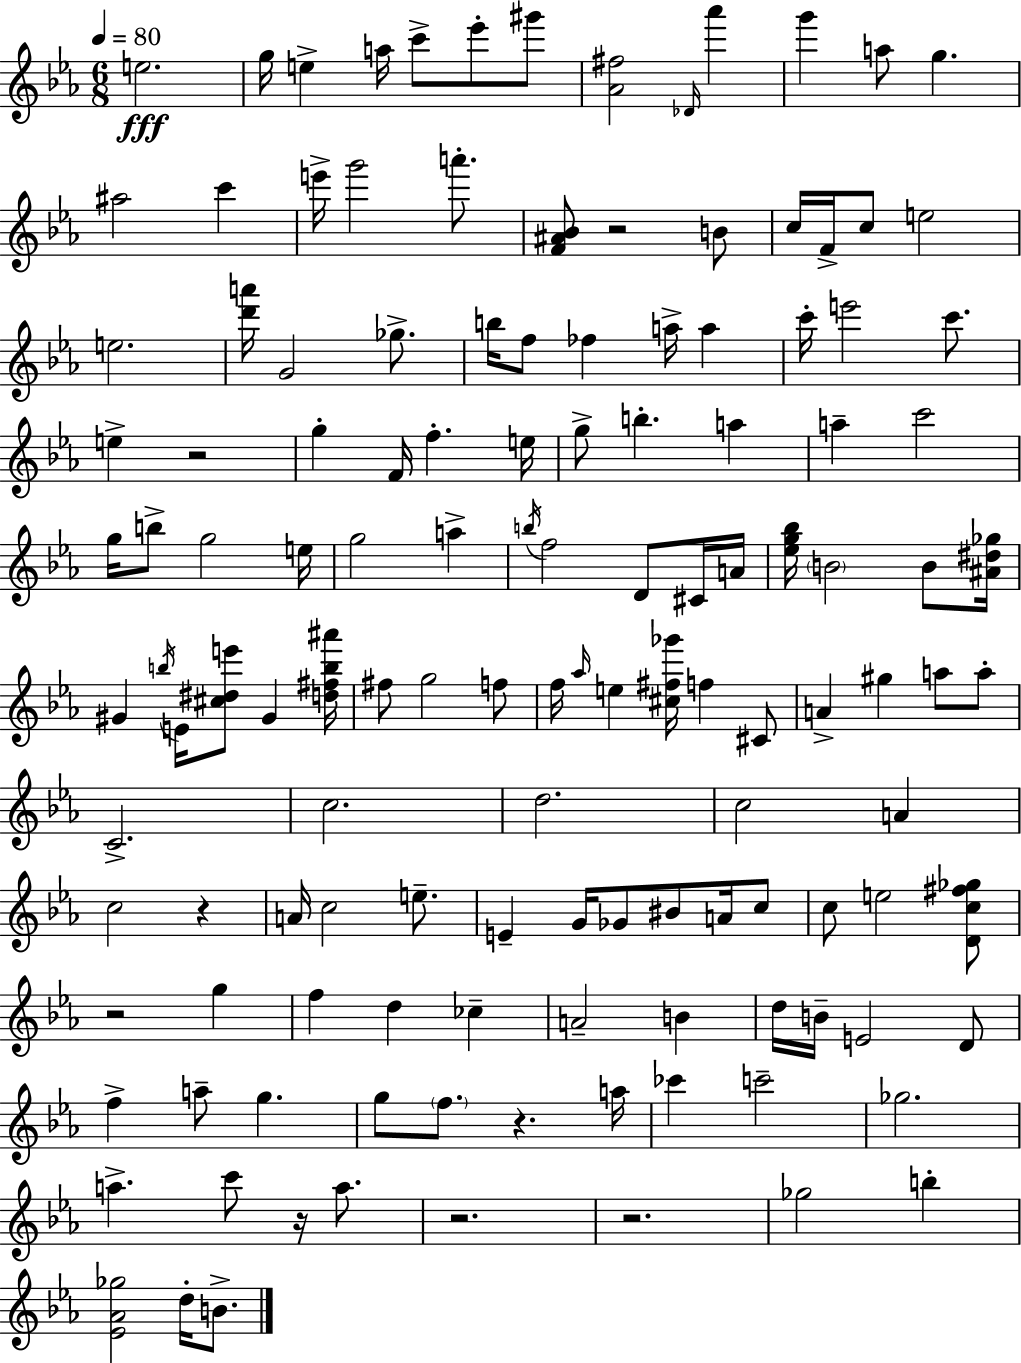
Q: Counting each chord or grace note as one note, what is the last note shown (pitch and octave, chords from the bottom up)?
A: B4